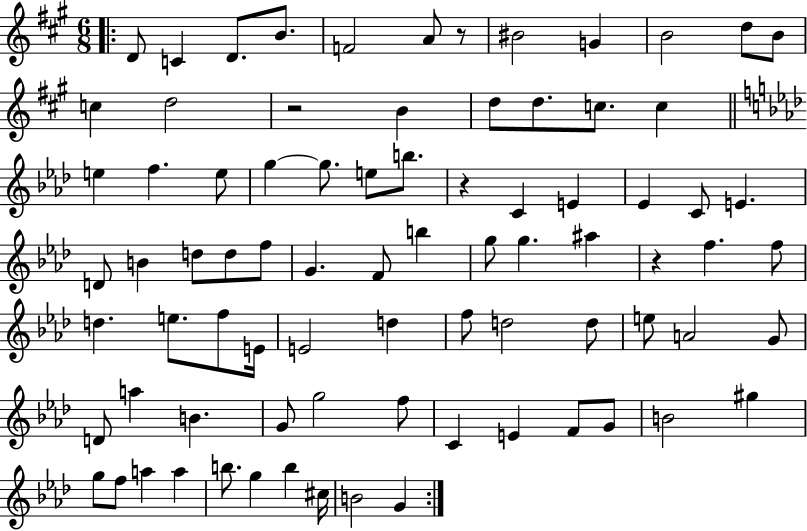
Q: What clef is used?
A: treble